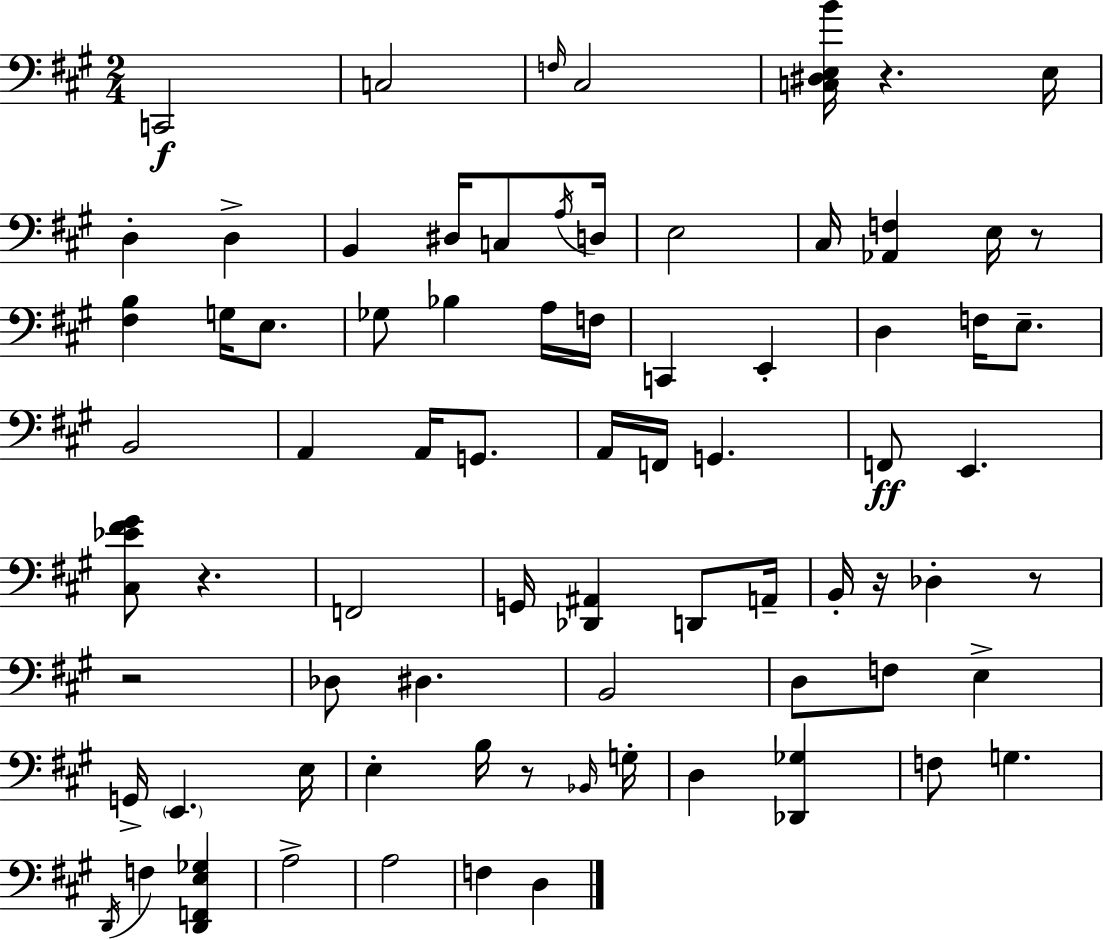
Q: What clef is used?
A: bass